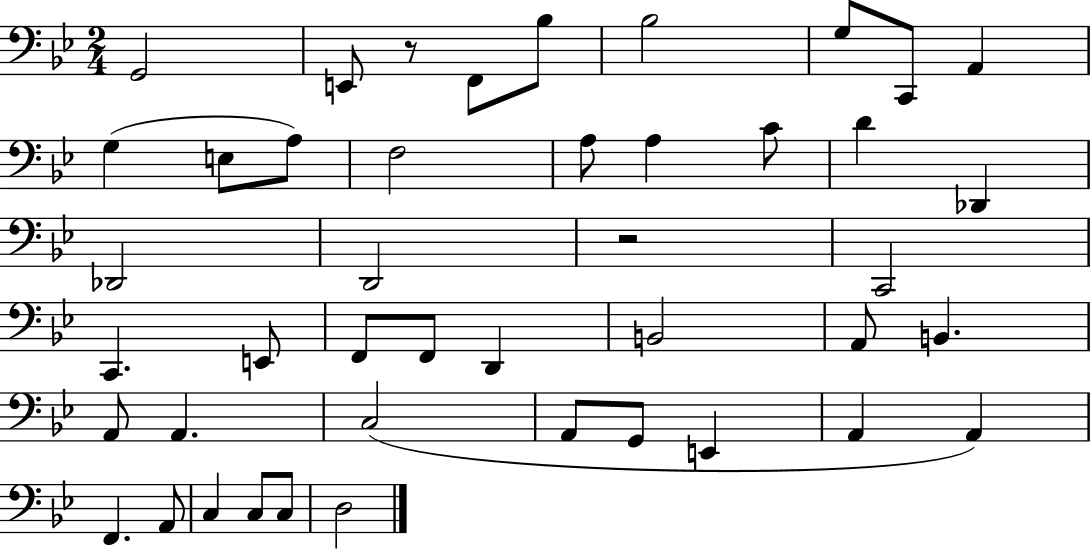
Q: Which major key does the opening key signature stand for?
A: Bb major